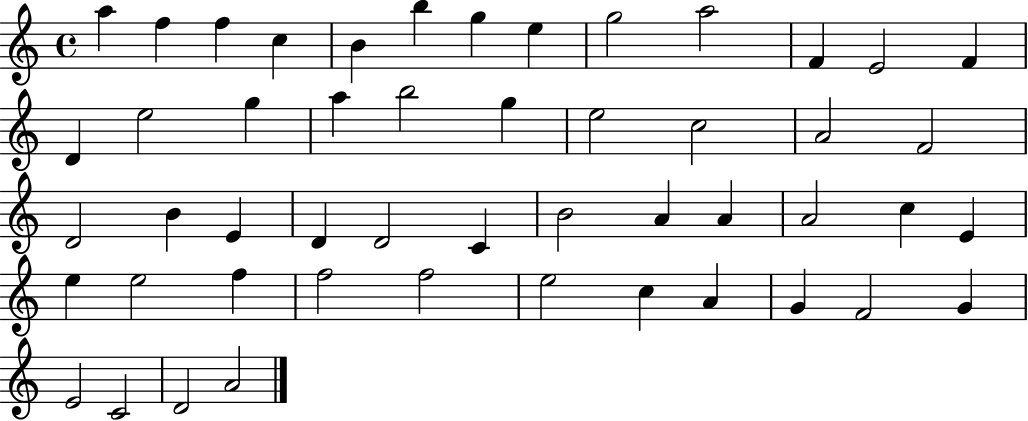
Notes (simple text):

A5/q F5/q F5/q C5/q B4/q B5/q G5/q E5/q G5/h A5/h F4/q E4/h F4/q D4/q E5/h G5/q A5/q B5/h G5/q E5/h C5/h A4/h F4/h D4/h B4/q E4/q D4/q D4/h C4/q B4/h A4/q A4/q A4/h C5/q E4/q E5/q E5/h F5/q F5/h F5/h E5/h C5/q A4/q G4/q F4/h G4/q E4/h C4/h D4/h A4/h